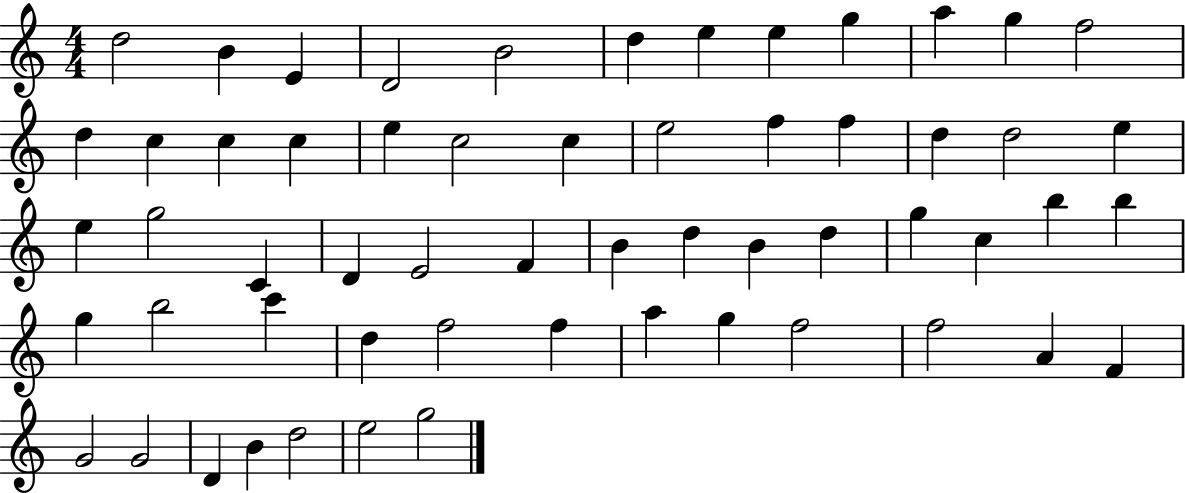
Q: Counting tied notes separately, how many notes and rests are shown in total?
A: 58